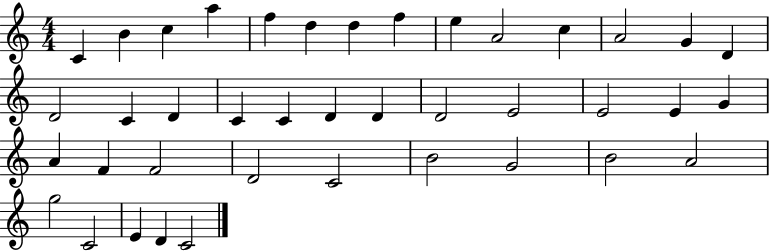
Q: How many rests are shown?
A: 0